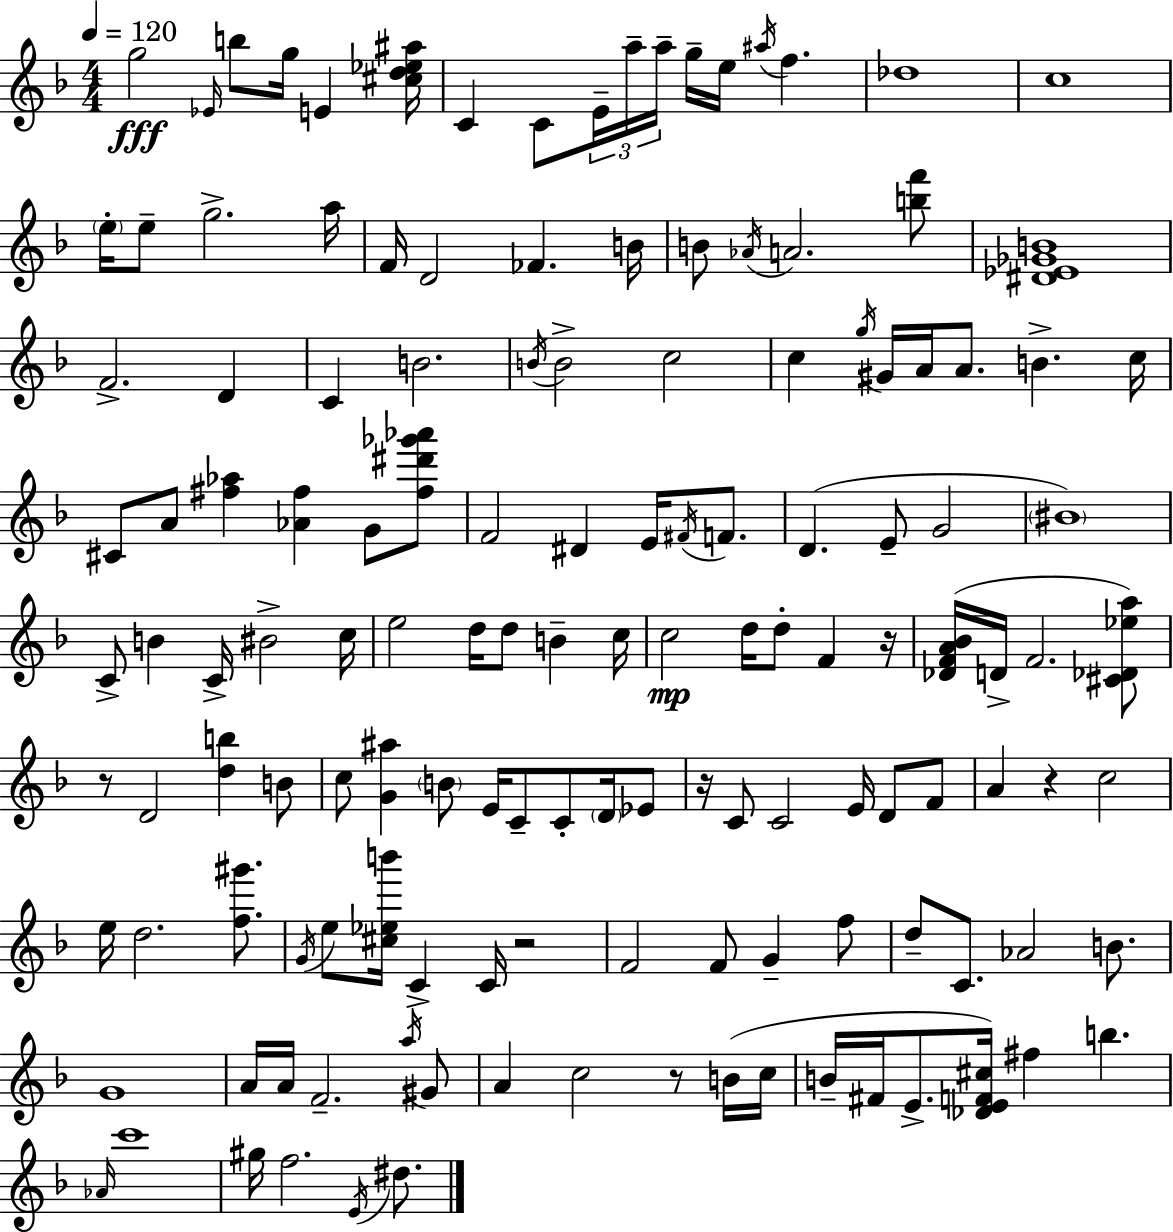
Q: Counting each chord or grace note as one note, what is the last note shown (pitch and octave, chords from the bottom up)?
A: D#5